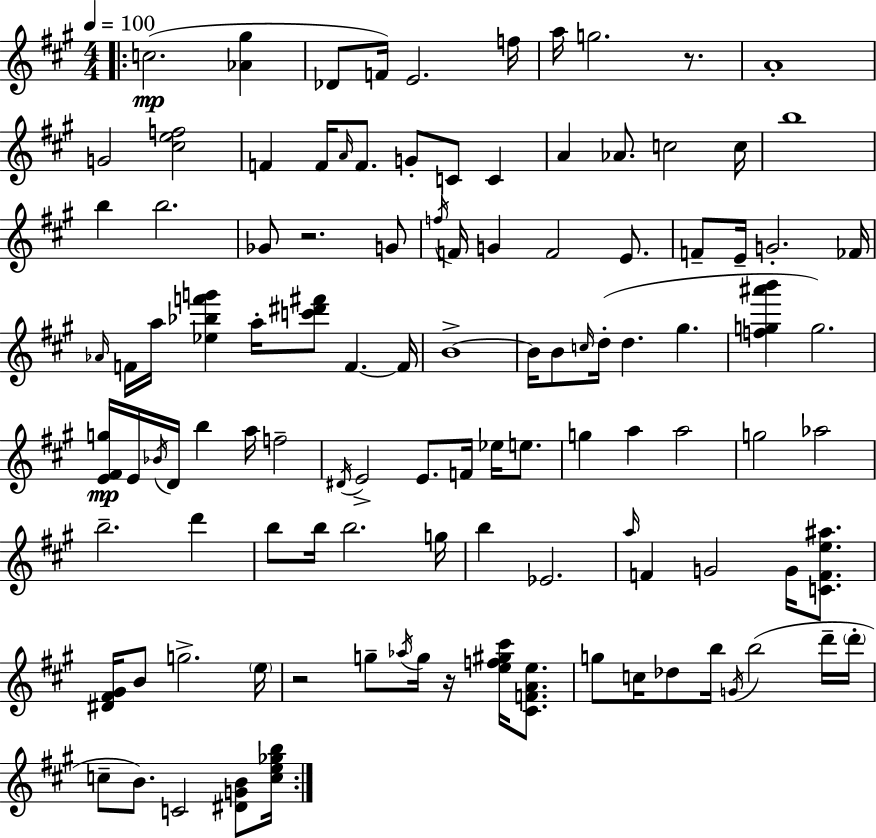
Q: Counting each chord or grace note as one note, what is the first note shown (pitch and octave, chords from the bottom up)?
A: C5